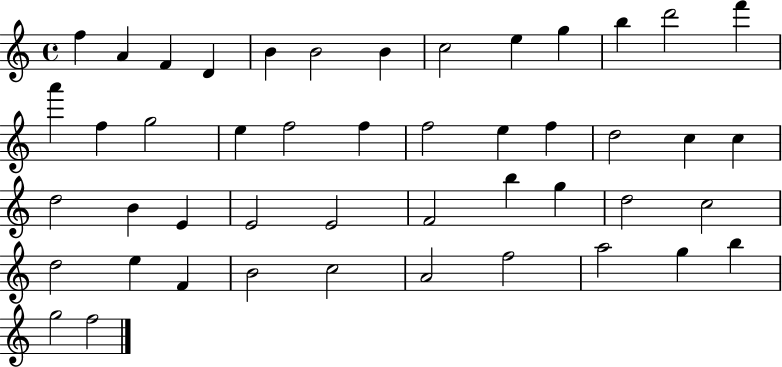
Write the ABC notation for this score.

X:1
T:
M:C
L:1/8
K:C
f2 A2 F2 D2 | B2 B4 B2 | c4 e2 g2 | b2 d'4 f'2 |
a'2 f2 g4 | e2 f4 f2 | f4 e2 f2 | d4 c2 c2 |
d4 B2 E2 | E4 E4 | F4 b2 g2 | d4 c4 |
d4 e2 F2 | B4 c4 | A4 f4 | a4 g2 b2 |
g4 f4 |]